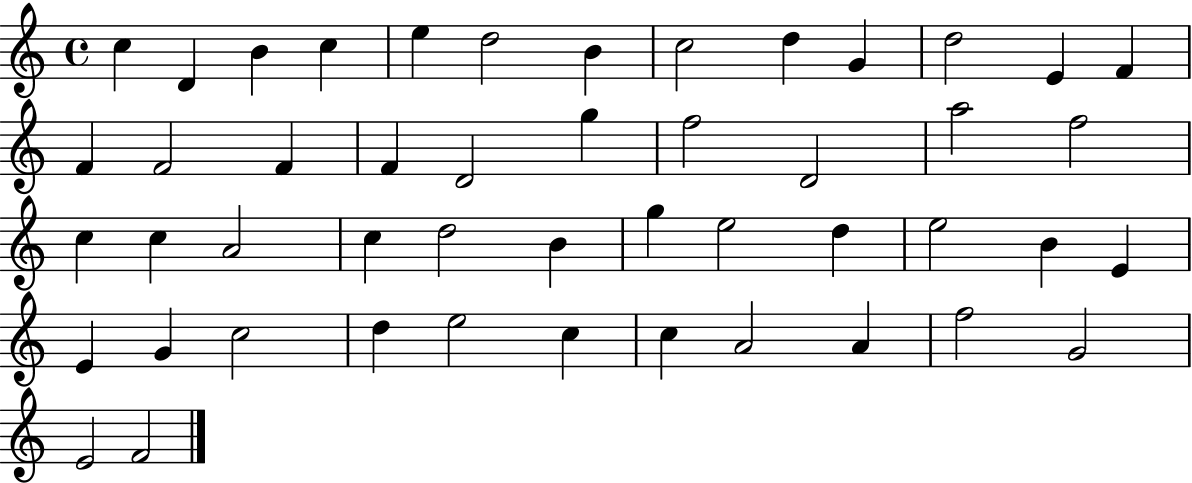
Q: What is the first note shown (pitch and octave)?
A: C5